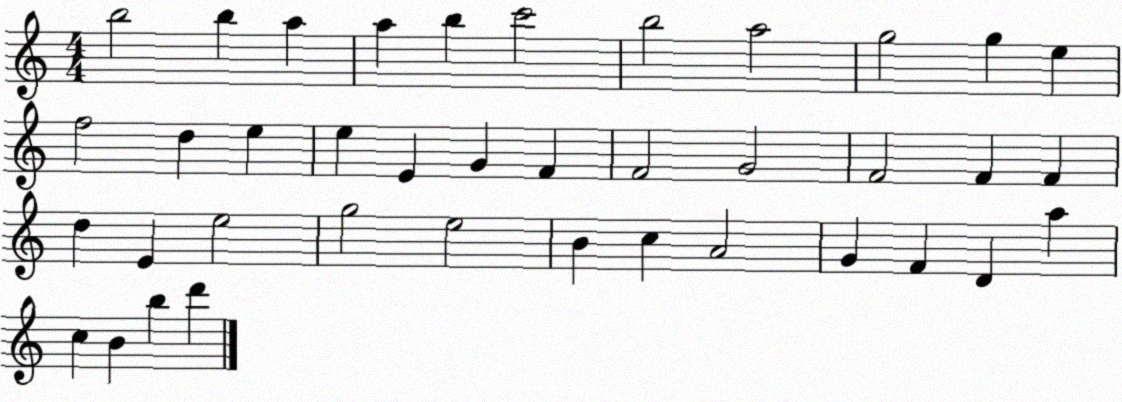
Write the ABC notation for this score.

X:1
T:
M:4/4
L:1/8
K:C
b4 b2 a2 | a2 b2 c'4 | b4 a4 | g4 g2 e2 |
f4 d2 e2 | e2 E2 G2 F2 | F4 G4 | F4 F2 F2 |
d2 E2 e4 | g4 e4 | B2 c2 A4 | G2 F2 D2 a2 |
c2 B2 b2 d'2 |]